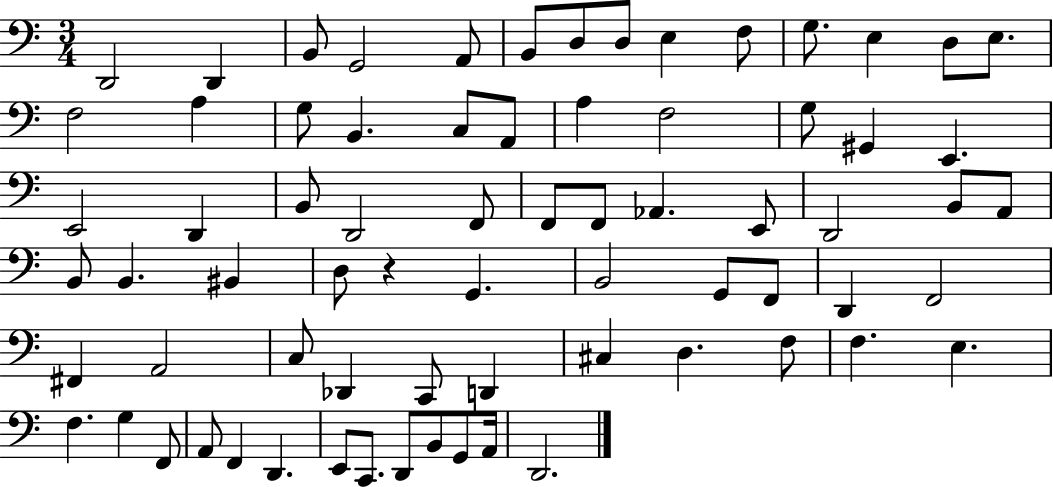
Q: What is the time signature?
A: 3/4